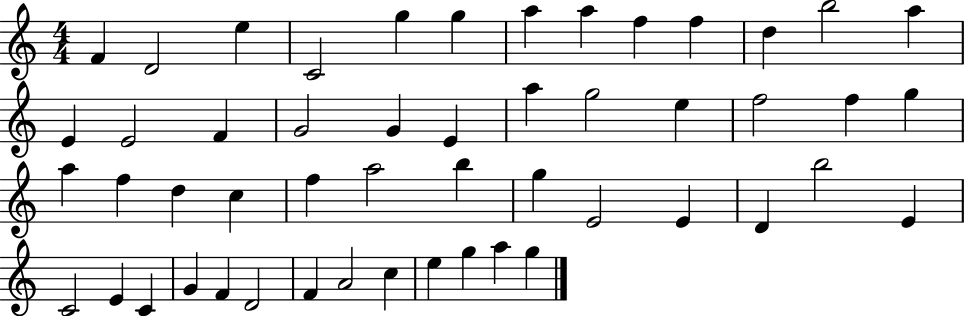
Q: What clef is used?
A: treble